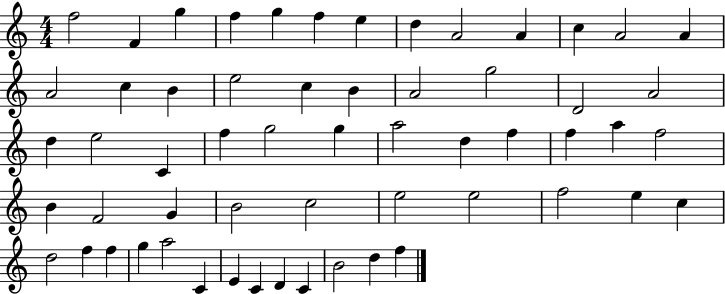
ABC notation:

X:1
T:
M:4/4
L:1/8
K:C
f4 F2 g2 | f2 g2 f2 e2 | d2 A4 A2 | c2 A4 A2 |
A4 c2 B2 | e4 c2 B2 | A4 g4 | D4 A4 |
d2 e4 C2 | f2 g4 g2 | a4 d2 f2 | f2 a2 f4 |
B2 F4 G2 | B4 c4 | e4 e4 | f4 e2 c2 |
d4 f2 f2 | g2 a4 C2 | E2 C2 D2 C2 | B4 d2 f2 |]